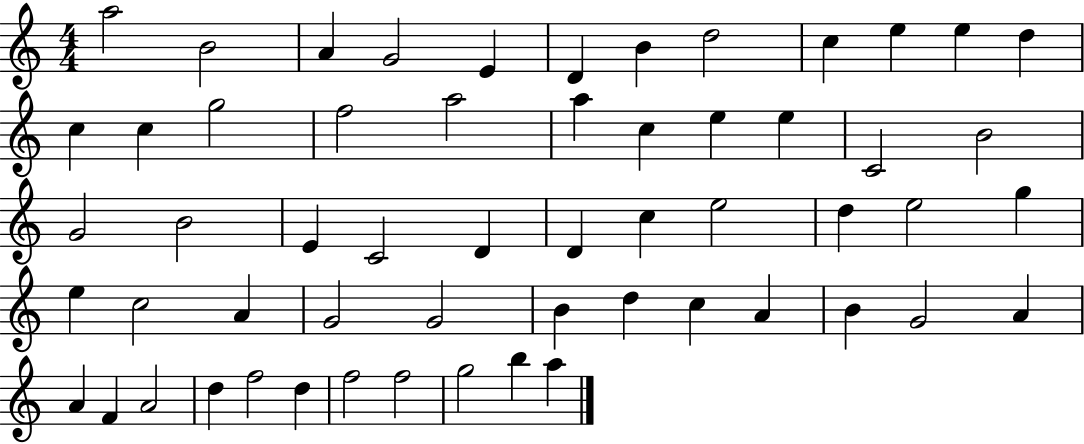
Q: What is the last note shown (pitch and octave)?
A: A5